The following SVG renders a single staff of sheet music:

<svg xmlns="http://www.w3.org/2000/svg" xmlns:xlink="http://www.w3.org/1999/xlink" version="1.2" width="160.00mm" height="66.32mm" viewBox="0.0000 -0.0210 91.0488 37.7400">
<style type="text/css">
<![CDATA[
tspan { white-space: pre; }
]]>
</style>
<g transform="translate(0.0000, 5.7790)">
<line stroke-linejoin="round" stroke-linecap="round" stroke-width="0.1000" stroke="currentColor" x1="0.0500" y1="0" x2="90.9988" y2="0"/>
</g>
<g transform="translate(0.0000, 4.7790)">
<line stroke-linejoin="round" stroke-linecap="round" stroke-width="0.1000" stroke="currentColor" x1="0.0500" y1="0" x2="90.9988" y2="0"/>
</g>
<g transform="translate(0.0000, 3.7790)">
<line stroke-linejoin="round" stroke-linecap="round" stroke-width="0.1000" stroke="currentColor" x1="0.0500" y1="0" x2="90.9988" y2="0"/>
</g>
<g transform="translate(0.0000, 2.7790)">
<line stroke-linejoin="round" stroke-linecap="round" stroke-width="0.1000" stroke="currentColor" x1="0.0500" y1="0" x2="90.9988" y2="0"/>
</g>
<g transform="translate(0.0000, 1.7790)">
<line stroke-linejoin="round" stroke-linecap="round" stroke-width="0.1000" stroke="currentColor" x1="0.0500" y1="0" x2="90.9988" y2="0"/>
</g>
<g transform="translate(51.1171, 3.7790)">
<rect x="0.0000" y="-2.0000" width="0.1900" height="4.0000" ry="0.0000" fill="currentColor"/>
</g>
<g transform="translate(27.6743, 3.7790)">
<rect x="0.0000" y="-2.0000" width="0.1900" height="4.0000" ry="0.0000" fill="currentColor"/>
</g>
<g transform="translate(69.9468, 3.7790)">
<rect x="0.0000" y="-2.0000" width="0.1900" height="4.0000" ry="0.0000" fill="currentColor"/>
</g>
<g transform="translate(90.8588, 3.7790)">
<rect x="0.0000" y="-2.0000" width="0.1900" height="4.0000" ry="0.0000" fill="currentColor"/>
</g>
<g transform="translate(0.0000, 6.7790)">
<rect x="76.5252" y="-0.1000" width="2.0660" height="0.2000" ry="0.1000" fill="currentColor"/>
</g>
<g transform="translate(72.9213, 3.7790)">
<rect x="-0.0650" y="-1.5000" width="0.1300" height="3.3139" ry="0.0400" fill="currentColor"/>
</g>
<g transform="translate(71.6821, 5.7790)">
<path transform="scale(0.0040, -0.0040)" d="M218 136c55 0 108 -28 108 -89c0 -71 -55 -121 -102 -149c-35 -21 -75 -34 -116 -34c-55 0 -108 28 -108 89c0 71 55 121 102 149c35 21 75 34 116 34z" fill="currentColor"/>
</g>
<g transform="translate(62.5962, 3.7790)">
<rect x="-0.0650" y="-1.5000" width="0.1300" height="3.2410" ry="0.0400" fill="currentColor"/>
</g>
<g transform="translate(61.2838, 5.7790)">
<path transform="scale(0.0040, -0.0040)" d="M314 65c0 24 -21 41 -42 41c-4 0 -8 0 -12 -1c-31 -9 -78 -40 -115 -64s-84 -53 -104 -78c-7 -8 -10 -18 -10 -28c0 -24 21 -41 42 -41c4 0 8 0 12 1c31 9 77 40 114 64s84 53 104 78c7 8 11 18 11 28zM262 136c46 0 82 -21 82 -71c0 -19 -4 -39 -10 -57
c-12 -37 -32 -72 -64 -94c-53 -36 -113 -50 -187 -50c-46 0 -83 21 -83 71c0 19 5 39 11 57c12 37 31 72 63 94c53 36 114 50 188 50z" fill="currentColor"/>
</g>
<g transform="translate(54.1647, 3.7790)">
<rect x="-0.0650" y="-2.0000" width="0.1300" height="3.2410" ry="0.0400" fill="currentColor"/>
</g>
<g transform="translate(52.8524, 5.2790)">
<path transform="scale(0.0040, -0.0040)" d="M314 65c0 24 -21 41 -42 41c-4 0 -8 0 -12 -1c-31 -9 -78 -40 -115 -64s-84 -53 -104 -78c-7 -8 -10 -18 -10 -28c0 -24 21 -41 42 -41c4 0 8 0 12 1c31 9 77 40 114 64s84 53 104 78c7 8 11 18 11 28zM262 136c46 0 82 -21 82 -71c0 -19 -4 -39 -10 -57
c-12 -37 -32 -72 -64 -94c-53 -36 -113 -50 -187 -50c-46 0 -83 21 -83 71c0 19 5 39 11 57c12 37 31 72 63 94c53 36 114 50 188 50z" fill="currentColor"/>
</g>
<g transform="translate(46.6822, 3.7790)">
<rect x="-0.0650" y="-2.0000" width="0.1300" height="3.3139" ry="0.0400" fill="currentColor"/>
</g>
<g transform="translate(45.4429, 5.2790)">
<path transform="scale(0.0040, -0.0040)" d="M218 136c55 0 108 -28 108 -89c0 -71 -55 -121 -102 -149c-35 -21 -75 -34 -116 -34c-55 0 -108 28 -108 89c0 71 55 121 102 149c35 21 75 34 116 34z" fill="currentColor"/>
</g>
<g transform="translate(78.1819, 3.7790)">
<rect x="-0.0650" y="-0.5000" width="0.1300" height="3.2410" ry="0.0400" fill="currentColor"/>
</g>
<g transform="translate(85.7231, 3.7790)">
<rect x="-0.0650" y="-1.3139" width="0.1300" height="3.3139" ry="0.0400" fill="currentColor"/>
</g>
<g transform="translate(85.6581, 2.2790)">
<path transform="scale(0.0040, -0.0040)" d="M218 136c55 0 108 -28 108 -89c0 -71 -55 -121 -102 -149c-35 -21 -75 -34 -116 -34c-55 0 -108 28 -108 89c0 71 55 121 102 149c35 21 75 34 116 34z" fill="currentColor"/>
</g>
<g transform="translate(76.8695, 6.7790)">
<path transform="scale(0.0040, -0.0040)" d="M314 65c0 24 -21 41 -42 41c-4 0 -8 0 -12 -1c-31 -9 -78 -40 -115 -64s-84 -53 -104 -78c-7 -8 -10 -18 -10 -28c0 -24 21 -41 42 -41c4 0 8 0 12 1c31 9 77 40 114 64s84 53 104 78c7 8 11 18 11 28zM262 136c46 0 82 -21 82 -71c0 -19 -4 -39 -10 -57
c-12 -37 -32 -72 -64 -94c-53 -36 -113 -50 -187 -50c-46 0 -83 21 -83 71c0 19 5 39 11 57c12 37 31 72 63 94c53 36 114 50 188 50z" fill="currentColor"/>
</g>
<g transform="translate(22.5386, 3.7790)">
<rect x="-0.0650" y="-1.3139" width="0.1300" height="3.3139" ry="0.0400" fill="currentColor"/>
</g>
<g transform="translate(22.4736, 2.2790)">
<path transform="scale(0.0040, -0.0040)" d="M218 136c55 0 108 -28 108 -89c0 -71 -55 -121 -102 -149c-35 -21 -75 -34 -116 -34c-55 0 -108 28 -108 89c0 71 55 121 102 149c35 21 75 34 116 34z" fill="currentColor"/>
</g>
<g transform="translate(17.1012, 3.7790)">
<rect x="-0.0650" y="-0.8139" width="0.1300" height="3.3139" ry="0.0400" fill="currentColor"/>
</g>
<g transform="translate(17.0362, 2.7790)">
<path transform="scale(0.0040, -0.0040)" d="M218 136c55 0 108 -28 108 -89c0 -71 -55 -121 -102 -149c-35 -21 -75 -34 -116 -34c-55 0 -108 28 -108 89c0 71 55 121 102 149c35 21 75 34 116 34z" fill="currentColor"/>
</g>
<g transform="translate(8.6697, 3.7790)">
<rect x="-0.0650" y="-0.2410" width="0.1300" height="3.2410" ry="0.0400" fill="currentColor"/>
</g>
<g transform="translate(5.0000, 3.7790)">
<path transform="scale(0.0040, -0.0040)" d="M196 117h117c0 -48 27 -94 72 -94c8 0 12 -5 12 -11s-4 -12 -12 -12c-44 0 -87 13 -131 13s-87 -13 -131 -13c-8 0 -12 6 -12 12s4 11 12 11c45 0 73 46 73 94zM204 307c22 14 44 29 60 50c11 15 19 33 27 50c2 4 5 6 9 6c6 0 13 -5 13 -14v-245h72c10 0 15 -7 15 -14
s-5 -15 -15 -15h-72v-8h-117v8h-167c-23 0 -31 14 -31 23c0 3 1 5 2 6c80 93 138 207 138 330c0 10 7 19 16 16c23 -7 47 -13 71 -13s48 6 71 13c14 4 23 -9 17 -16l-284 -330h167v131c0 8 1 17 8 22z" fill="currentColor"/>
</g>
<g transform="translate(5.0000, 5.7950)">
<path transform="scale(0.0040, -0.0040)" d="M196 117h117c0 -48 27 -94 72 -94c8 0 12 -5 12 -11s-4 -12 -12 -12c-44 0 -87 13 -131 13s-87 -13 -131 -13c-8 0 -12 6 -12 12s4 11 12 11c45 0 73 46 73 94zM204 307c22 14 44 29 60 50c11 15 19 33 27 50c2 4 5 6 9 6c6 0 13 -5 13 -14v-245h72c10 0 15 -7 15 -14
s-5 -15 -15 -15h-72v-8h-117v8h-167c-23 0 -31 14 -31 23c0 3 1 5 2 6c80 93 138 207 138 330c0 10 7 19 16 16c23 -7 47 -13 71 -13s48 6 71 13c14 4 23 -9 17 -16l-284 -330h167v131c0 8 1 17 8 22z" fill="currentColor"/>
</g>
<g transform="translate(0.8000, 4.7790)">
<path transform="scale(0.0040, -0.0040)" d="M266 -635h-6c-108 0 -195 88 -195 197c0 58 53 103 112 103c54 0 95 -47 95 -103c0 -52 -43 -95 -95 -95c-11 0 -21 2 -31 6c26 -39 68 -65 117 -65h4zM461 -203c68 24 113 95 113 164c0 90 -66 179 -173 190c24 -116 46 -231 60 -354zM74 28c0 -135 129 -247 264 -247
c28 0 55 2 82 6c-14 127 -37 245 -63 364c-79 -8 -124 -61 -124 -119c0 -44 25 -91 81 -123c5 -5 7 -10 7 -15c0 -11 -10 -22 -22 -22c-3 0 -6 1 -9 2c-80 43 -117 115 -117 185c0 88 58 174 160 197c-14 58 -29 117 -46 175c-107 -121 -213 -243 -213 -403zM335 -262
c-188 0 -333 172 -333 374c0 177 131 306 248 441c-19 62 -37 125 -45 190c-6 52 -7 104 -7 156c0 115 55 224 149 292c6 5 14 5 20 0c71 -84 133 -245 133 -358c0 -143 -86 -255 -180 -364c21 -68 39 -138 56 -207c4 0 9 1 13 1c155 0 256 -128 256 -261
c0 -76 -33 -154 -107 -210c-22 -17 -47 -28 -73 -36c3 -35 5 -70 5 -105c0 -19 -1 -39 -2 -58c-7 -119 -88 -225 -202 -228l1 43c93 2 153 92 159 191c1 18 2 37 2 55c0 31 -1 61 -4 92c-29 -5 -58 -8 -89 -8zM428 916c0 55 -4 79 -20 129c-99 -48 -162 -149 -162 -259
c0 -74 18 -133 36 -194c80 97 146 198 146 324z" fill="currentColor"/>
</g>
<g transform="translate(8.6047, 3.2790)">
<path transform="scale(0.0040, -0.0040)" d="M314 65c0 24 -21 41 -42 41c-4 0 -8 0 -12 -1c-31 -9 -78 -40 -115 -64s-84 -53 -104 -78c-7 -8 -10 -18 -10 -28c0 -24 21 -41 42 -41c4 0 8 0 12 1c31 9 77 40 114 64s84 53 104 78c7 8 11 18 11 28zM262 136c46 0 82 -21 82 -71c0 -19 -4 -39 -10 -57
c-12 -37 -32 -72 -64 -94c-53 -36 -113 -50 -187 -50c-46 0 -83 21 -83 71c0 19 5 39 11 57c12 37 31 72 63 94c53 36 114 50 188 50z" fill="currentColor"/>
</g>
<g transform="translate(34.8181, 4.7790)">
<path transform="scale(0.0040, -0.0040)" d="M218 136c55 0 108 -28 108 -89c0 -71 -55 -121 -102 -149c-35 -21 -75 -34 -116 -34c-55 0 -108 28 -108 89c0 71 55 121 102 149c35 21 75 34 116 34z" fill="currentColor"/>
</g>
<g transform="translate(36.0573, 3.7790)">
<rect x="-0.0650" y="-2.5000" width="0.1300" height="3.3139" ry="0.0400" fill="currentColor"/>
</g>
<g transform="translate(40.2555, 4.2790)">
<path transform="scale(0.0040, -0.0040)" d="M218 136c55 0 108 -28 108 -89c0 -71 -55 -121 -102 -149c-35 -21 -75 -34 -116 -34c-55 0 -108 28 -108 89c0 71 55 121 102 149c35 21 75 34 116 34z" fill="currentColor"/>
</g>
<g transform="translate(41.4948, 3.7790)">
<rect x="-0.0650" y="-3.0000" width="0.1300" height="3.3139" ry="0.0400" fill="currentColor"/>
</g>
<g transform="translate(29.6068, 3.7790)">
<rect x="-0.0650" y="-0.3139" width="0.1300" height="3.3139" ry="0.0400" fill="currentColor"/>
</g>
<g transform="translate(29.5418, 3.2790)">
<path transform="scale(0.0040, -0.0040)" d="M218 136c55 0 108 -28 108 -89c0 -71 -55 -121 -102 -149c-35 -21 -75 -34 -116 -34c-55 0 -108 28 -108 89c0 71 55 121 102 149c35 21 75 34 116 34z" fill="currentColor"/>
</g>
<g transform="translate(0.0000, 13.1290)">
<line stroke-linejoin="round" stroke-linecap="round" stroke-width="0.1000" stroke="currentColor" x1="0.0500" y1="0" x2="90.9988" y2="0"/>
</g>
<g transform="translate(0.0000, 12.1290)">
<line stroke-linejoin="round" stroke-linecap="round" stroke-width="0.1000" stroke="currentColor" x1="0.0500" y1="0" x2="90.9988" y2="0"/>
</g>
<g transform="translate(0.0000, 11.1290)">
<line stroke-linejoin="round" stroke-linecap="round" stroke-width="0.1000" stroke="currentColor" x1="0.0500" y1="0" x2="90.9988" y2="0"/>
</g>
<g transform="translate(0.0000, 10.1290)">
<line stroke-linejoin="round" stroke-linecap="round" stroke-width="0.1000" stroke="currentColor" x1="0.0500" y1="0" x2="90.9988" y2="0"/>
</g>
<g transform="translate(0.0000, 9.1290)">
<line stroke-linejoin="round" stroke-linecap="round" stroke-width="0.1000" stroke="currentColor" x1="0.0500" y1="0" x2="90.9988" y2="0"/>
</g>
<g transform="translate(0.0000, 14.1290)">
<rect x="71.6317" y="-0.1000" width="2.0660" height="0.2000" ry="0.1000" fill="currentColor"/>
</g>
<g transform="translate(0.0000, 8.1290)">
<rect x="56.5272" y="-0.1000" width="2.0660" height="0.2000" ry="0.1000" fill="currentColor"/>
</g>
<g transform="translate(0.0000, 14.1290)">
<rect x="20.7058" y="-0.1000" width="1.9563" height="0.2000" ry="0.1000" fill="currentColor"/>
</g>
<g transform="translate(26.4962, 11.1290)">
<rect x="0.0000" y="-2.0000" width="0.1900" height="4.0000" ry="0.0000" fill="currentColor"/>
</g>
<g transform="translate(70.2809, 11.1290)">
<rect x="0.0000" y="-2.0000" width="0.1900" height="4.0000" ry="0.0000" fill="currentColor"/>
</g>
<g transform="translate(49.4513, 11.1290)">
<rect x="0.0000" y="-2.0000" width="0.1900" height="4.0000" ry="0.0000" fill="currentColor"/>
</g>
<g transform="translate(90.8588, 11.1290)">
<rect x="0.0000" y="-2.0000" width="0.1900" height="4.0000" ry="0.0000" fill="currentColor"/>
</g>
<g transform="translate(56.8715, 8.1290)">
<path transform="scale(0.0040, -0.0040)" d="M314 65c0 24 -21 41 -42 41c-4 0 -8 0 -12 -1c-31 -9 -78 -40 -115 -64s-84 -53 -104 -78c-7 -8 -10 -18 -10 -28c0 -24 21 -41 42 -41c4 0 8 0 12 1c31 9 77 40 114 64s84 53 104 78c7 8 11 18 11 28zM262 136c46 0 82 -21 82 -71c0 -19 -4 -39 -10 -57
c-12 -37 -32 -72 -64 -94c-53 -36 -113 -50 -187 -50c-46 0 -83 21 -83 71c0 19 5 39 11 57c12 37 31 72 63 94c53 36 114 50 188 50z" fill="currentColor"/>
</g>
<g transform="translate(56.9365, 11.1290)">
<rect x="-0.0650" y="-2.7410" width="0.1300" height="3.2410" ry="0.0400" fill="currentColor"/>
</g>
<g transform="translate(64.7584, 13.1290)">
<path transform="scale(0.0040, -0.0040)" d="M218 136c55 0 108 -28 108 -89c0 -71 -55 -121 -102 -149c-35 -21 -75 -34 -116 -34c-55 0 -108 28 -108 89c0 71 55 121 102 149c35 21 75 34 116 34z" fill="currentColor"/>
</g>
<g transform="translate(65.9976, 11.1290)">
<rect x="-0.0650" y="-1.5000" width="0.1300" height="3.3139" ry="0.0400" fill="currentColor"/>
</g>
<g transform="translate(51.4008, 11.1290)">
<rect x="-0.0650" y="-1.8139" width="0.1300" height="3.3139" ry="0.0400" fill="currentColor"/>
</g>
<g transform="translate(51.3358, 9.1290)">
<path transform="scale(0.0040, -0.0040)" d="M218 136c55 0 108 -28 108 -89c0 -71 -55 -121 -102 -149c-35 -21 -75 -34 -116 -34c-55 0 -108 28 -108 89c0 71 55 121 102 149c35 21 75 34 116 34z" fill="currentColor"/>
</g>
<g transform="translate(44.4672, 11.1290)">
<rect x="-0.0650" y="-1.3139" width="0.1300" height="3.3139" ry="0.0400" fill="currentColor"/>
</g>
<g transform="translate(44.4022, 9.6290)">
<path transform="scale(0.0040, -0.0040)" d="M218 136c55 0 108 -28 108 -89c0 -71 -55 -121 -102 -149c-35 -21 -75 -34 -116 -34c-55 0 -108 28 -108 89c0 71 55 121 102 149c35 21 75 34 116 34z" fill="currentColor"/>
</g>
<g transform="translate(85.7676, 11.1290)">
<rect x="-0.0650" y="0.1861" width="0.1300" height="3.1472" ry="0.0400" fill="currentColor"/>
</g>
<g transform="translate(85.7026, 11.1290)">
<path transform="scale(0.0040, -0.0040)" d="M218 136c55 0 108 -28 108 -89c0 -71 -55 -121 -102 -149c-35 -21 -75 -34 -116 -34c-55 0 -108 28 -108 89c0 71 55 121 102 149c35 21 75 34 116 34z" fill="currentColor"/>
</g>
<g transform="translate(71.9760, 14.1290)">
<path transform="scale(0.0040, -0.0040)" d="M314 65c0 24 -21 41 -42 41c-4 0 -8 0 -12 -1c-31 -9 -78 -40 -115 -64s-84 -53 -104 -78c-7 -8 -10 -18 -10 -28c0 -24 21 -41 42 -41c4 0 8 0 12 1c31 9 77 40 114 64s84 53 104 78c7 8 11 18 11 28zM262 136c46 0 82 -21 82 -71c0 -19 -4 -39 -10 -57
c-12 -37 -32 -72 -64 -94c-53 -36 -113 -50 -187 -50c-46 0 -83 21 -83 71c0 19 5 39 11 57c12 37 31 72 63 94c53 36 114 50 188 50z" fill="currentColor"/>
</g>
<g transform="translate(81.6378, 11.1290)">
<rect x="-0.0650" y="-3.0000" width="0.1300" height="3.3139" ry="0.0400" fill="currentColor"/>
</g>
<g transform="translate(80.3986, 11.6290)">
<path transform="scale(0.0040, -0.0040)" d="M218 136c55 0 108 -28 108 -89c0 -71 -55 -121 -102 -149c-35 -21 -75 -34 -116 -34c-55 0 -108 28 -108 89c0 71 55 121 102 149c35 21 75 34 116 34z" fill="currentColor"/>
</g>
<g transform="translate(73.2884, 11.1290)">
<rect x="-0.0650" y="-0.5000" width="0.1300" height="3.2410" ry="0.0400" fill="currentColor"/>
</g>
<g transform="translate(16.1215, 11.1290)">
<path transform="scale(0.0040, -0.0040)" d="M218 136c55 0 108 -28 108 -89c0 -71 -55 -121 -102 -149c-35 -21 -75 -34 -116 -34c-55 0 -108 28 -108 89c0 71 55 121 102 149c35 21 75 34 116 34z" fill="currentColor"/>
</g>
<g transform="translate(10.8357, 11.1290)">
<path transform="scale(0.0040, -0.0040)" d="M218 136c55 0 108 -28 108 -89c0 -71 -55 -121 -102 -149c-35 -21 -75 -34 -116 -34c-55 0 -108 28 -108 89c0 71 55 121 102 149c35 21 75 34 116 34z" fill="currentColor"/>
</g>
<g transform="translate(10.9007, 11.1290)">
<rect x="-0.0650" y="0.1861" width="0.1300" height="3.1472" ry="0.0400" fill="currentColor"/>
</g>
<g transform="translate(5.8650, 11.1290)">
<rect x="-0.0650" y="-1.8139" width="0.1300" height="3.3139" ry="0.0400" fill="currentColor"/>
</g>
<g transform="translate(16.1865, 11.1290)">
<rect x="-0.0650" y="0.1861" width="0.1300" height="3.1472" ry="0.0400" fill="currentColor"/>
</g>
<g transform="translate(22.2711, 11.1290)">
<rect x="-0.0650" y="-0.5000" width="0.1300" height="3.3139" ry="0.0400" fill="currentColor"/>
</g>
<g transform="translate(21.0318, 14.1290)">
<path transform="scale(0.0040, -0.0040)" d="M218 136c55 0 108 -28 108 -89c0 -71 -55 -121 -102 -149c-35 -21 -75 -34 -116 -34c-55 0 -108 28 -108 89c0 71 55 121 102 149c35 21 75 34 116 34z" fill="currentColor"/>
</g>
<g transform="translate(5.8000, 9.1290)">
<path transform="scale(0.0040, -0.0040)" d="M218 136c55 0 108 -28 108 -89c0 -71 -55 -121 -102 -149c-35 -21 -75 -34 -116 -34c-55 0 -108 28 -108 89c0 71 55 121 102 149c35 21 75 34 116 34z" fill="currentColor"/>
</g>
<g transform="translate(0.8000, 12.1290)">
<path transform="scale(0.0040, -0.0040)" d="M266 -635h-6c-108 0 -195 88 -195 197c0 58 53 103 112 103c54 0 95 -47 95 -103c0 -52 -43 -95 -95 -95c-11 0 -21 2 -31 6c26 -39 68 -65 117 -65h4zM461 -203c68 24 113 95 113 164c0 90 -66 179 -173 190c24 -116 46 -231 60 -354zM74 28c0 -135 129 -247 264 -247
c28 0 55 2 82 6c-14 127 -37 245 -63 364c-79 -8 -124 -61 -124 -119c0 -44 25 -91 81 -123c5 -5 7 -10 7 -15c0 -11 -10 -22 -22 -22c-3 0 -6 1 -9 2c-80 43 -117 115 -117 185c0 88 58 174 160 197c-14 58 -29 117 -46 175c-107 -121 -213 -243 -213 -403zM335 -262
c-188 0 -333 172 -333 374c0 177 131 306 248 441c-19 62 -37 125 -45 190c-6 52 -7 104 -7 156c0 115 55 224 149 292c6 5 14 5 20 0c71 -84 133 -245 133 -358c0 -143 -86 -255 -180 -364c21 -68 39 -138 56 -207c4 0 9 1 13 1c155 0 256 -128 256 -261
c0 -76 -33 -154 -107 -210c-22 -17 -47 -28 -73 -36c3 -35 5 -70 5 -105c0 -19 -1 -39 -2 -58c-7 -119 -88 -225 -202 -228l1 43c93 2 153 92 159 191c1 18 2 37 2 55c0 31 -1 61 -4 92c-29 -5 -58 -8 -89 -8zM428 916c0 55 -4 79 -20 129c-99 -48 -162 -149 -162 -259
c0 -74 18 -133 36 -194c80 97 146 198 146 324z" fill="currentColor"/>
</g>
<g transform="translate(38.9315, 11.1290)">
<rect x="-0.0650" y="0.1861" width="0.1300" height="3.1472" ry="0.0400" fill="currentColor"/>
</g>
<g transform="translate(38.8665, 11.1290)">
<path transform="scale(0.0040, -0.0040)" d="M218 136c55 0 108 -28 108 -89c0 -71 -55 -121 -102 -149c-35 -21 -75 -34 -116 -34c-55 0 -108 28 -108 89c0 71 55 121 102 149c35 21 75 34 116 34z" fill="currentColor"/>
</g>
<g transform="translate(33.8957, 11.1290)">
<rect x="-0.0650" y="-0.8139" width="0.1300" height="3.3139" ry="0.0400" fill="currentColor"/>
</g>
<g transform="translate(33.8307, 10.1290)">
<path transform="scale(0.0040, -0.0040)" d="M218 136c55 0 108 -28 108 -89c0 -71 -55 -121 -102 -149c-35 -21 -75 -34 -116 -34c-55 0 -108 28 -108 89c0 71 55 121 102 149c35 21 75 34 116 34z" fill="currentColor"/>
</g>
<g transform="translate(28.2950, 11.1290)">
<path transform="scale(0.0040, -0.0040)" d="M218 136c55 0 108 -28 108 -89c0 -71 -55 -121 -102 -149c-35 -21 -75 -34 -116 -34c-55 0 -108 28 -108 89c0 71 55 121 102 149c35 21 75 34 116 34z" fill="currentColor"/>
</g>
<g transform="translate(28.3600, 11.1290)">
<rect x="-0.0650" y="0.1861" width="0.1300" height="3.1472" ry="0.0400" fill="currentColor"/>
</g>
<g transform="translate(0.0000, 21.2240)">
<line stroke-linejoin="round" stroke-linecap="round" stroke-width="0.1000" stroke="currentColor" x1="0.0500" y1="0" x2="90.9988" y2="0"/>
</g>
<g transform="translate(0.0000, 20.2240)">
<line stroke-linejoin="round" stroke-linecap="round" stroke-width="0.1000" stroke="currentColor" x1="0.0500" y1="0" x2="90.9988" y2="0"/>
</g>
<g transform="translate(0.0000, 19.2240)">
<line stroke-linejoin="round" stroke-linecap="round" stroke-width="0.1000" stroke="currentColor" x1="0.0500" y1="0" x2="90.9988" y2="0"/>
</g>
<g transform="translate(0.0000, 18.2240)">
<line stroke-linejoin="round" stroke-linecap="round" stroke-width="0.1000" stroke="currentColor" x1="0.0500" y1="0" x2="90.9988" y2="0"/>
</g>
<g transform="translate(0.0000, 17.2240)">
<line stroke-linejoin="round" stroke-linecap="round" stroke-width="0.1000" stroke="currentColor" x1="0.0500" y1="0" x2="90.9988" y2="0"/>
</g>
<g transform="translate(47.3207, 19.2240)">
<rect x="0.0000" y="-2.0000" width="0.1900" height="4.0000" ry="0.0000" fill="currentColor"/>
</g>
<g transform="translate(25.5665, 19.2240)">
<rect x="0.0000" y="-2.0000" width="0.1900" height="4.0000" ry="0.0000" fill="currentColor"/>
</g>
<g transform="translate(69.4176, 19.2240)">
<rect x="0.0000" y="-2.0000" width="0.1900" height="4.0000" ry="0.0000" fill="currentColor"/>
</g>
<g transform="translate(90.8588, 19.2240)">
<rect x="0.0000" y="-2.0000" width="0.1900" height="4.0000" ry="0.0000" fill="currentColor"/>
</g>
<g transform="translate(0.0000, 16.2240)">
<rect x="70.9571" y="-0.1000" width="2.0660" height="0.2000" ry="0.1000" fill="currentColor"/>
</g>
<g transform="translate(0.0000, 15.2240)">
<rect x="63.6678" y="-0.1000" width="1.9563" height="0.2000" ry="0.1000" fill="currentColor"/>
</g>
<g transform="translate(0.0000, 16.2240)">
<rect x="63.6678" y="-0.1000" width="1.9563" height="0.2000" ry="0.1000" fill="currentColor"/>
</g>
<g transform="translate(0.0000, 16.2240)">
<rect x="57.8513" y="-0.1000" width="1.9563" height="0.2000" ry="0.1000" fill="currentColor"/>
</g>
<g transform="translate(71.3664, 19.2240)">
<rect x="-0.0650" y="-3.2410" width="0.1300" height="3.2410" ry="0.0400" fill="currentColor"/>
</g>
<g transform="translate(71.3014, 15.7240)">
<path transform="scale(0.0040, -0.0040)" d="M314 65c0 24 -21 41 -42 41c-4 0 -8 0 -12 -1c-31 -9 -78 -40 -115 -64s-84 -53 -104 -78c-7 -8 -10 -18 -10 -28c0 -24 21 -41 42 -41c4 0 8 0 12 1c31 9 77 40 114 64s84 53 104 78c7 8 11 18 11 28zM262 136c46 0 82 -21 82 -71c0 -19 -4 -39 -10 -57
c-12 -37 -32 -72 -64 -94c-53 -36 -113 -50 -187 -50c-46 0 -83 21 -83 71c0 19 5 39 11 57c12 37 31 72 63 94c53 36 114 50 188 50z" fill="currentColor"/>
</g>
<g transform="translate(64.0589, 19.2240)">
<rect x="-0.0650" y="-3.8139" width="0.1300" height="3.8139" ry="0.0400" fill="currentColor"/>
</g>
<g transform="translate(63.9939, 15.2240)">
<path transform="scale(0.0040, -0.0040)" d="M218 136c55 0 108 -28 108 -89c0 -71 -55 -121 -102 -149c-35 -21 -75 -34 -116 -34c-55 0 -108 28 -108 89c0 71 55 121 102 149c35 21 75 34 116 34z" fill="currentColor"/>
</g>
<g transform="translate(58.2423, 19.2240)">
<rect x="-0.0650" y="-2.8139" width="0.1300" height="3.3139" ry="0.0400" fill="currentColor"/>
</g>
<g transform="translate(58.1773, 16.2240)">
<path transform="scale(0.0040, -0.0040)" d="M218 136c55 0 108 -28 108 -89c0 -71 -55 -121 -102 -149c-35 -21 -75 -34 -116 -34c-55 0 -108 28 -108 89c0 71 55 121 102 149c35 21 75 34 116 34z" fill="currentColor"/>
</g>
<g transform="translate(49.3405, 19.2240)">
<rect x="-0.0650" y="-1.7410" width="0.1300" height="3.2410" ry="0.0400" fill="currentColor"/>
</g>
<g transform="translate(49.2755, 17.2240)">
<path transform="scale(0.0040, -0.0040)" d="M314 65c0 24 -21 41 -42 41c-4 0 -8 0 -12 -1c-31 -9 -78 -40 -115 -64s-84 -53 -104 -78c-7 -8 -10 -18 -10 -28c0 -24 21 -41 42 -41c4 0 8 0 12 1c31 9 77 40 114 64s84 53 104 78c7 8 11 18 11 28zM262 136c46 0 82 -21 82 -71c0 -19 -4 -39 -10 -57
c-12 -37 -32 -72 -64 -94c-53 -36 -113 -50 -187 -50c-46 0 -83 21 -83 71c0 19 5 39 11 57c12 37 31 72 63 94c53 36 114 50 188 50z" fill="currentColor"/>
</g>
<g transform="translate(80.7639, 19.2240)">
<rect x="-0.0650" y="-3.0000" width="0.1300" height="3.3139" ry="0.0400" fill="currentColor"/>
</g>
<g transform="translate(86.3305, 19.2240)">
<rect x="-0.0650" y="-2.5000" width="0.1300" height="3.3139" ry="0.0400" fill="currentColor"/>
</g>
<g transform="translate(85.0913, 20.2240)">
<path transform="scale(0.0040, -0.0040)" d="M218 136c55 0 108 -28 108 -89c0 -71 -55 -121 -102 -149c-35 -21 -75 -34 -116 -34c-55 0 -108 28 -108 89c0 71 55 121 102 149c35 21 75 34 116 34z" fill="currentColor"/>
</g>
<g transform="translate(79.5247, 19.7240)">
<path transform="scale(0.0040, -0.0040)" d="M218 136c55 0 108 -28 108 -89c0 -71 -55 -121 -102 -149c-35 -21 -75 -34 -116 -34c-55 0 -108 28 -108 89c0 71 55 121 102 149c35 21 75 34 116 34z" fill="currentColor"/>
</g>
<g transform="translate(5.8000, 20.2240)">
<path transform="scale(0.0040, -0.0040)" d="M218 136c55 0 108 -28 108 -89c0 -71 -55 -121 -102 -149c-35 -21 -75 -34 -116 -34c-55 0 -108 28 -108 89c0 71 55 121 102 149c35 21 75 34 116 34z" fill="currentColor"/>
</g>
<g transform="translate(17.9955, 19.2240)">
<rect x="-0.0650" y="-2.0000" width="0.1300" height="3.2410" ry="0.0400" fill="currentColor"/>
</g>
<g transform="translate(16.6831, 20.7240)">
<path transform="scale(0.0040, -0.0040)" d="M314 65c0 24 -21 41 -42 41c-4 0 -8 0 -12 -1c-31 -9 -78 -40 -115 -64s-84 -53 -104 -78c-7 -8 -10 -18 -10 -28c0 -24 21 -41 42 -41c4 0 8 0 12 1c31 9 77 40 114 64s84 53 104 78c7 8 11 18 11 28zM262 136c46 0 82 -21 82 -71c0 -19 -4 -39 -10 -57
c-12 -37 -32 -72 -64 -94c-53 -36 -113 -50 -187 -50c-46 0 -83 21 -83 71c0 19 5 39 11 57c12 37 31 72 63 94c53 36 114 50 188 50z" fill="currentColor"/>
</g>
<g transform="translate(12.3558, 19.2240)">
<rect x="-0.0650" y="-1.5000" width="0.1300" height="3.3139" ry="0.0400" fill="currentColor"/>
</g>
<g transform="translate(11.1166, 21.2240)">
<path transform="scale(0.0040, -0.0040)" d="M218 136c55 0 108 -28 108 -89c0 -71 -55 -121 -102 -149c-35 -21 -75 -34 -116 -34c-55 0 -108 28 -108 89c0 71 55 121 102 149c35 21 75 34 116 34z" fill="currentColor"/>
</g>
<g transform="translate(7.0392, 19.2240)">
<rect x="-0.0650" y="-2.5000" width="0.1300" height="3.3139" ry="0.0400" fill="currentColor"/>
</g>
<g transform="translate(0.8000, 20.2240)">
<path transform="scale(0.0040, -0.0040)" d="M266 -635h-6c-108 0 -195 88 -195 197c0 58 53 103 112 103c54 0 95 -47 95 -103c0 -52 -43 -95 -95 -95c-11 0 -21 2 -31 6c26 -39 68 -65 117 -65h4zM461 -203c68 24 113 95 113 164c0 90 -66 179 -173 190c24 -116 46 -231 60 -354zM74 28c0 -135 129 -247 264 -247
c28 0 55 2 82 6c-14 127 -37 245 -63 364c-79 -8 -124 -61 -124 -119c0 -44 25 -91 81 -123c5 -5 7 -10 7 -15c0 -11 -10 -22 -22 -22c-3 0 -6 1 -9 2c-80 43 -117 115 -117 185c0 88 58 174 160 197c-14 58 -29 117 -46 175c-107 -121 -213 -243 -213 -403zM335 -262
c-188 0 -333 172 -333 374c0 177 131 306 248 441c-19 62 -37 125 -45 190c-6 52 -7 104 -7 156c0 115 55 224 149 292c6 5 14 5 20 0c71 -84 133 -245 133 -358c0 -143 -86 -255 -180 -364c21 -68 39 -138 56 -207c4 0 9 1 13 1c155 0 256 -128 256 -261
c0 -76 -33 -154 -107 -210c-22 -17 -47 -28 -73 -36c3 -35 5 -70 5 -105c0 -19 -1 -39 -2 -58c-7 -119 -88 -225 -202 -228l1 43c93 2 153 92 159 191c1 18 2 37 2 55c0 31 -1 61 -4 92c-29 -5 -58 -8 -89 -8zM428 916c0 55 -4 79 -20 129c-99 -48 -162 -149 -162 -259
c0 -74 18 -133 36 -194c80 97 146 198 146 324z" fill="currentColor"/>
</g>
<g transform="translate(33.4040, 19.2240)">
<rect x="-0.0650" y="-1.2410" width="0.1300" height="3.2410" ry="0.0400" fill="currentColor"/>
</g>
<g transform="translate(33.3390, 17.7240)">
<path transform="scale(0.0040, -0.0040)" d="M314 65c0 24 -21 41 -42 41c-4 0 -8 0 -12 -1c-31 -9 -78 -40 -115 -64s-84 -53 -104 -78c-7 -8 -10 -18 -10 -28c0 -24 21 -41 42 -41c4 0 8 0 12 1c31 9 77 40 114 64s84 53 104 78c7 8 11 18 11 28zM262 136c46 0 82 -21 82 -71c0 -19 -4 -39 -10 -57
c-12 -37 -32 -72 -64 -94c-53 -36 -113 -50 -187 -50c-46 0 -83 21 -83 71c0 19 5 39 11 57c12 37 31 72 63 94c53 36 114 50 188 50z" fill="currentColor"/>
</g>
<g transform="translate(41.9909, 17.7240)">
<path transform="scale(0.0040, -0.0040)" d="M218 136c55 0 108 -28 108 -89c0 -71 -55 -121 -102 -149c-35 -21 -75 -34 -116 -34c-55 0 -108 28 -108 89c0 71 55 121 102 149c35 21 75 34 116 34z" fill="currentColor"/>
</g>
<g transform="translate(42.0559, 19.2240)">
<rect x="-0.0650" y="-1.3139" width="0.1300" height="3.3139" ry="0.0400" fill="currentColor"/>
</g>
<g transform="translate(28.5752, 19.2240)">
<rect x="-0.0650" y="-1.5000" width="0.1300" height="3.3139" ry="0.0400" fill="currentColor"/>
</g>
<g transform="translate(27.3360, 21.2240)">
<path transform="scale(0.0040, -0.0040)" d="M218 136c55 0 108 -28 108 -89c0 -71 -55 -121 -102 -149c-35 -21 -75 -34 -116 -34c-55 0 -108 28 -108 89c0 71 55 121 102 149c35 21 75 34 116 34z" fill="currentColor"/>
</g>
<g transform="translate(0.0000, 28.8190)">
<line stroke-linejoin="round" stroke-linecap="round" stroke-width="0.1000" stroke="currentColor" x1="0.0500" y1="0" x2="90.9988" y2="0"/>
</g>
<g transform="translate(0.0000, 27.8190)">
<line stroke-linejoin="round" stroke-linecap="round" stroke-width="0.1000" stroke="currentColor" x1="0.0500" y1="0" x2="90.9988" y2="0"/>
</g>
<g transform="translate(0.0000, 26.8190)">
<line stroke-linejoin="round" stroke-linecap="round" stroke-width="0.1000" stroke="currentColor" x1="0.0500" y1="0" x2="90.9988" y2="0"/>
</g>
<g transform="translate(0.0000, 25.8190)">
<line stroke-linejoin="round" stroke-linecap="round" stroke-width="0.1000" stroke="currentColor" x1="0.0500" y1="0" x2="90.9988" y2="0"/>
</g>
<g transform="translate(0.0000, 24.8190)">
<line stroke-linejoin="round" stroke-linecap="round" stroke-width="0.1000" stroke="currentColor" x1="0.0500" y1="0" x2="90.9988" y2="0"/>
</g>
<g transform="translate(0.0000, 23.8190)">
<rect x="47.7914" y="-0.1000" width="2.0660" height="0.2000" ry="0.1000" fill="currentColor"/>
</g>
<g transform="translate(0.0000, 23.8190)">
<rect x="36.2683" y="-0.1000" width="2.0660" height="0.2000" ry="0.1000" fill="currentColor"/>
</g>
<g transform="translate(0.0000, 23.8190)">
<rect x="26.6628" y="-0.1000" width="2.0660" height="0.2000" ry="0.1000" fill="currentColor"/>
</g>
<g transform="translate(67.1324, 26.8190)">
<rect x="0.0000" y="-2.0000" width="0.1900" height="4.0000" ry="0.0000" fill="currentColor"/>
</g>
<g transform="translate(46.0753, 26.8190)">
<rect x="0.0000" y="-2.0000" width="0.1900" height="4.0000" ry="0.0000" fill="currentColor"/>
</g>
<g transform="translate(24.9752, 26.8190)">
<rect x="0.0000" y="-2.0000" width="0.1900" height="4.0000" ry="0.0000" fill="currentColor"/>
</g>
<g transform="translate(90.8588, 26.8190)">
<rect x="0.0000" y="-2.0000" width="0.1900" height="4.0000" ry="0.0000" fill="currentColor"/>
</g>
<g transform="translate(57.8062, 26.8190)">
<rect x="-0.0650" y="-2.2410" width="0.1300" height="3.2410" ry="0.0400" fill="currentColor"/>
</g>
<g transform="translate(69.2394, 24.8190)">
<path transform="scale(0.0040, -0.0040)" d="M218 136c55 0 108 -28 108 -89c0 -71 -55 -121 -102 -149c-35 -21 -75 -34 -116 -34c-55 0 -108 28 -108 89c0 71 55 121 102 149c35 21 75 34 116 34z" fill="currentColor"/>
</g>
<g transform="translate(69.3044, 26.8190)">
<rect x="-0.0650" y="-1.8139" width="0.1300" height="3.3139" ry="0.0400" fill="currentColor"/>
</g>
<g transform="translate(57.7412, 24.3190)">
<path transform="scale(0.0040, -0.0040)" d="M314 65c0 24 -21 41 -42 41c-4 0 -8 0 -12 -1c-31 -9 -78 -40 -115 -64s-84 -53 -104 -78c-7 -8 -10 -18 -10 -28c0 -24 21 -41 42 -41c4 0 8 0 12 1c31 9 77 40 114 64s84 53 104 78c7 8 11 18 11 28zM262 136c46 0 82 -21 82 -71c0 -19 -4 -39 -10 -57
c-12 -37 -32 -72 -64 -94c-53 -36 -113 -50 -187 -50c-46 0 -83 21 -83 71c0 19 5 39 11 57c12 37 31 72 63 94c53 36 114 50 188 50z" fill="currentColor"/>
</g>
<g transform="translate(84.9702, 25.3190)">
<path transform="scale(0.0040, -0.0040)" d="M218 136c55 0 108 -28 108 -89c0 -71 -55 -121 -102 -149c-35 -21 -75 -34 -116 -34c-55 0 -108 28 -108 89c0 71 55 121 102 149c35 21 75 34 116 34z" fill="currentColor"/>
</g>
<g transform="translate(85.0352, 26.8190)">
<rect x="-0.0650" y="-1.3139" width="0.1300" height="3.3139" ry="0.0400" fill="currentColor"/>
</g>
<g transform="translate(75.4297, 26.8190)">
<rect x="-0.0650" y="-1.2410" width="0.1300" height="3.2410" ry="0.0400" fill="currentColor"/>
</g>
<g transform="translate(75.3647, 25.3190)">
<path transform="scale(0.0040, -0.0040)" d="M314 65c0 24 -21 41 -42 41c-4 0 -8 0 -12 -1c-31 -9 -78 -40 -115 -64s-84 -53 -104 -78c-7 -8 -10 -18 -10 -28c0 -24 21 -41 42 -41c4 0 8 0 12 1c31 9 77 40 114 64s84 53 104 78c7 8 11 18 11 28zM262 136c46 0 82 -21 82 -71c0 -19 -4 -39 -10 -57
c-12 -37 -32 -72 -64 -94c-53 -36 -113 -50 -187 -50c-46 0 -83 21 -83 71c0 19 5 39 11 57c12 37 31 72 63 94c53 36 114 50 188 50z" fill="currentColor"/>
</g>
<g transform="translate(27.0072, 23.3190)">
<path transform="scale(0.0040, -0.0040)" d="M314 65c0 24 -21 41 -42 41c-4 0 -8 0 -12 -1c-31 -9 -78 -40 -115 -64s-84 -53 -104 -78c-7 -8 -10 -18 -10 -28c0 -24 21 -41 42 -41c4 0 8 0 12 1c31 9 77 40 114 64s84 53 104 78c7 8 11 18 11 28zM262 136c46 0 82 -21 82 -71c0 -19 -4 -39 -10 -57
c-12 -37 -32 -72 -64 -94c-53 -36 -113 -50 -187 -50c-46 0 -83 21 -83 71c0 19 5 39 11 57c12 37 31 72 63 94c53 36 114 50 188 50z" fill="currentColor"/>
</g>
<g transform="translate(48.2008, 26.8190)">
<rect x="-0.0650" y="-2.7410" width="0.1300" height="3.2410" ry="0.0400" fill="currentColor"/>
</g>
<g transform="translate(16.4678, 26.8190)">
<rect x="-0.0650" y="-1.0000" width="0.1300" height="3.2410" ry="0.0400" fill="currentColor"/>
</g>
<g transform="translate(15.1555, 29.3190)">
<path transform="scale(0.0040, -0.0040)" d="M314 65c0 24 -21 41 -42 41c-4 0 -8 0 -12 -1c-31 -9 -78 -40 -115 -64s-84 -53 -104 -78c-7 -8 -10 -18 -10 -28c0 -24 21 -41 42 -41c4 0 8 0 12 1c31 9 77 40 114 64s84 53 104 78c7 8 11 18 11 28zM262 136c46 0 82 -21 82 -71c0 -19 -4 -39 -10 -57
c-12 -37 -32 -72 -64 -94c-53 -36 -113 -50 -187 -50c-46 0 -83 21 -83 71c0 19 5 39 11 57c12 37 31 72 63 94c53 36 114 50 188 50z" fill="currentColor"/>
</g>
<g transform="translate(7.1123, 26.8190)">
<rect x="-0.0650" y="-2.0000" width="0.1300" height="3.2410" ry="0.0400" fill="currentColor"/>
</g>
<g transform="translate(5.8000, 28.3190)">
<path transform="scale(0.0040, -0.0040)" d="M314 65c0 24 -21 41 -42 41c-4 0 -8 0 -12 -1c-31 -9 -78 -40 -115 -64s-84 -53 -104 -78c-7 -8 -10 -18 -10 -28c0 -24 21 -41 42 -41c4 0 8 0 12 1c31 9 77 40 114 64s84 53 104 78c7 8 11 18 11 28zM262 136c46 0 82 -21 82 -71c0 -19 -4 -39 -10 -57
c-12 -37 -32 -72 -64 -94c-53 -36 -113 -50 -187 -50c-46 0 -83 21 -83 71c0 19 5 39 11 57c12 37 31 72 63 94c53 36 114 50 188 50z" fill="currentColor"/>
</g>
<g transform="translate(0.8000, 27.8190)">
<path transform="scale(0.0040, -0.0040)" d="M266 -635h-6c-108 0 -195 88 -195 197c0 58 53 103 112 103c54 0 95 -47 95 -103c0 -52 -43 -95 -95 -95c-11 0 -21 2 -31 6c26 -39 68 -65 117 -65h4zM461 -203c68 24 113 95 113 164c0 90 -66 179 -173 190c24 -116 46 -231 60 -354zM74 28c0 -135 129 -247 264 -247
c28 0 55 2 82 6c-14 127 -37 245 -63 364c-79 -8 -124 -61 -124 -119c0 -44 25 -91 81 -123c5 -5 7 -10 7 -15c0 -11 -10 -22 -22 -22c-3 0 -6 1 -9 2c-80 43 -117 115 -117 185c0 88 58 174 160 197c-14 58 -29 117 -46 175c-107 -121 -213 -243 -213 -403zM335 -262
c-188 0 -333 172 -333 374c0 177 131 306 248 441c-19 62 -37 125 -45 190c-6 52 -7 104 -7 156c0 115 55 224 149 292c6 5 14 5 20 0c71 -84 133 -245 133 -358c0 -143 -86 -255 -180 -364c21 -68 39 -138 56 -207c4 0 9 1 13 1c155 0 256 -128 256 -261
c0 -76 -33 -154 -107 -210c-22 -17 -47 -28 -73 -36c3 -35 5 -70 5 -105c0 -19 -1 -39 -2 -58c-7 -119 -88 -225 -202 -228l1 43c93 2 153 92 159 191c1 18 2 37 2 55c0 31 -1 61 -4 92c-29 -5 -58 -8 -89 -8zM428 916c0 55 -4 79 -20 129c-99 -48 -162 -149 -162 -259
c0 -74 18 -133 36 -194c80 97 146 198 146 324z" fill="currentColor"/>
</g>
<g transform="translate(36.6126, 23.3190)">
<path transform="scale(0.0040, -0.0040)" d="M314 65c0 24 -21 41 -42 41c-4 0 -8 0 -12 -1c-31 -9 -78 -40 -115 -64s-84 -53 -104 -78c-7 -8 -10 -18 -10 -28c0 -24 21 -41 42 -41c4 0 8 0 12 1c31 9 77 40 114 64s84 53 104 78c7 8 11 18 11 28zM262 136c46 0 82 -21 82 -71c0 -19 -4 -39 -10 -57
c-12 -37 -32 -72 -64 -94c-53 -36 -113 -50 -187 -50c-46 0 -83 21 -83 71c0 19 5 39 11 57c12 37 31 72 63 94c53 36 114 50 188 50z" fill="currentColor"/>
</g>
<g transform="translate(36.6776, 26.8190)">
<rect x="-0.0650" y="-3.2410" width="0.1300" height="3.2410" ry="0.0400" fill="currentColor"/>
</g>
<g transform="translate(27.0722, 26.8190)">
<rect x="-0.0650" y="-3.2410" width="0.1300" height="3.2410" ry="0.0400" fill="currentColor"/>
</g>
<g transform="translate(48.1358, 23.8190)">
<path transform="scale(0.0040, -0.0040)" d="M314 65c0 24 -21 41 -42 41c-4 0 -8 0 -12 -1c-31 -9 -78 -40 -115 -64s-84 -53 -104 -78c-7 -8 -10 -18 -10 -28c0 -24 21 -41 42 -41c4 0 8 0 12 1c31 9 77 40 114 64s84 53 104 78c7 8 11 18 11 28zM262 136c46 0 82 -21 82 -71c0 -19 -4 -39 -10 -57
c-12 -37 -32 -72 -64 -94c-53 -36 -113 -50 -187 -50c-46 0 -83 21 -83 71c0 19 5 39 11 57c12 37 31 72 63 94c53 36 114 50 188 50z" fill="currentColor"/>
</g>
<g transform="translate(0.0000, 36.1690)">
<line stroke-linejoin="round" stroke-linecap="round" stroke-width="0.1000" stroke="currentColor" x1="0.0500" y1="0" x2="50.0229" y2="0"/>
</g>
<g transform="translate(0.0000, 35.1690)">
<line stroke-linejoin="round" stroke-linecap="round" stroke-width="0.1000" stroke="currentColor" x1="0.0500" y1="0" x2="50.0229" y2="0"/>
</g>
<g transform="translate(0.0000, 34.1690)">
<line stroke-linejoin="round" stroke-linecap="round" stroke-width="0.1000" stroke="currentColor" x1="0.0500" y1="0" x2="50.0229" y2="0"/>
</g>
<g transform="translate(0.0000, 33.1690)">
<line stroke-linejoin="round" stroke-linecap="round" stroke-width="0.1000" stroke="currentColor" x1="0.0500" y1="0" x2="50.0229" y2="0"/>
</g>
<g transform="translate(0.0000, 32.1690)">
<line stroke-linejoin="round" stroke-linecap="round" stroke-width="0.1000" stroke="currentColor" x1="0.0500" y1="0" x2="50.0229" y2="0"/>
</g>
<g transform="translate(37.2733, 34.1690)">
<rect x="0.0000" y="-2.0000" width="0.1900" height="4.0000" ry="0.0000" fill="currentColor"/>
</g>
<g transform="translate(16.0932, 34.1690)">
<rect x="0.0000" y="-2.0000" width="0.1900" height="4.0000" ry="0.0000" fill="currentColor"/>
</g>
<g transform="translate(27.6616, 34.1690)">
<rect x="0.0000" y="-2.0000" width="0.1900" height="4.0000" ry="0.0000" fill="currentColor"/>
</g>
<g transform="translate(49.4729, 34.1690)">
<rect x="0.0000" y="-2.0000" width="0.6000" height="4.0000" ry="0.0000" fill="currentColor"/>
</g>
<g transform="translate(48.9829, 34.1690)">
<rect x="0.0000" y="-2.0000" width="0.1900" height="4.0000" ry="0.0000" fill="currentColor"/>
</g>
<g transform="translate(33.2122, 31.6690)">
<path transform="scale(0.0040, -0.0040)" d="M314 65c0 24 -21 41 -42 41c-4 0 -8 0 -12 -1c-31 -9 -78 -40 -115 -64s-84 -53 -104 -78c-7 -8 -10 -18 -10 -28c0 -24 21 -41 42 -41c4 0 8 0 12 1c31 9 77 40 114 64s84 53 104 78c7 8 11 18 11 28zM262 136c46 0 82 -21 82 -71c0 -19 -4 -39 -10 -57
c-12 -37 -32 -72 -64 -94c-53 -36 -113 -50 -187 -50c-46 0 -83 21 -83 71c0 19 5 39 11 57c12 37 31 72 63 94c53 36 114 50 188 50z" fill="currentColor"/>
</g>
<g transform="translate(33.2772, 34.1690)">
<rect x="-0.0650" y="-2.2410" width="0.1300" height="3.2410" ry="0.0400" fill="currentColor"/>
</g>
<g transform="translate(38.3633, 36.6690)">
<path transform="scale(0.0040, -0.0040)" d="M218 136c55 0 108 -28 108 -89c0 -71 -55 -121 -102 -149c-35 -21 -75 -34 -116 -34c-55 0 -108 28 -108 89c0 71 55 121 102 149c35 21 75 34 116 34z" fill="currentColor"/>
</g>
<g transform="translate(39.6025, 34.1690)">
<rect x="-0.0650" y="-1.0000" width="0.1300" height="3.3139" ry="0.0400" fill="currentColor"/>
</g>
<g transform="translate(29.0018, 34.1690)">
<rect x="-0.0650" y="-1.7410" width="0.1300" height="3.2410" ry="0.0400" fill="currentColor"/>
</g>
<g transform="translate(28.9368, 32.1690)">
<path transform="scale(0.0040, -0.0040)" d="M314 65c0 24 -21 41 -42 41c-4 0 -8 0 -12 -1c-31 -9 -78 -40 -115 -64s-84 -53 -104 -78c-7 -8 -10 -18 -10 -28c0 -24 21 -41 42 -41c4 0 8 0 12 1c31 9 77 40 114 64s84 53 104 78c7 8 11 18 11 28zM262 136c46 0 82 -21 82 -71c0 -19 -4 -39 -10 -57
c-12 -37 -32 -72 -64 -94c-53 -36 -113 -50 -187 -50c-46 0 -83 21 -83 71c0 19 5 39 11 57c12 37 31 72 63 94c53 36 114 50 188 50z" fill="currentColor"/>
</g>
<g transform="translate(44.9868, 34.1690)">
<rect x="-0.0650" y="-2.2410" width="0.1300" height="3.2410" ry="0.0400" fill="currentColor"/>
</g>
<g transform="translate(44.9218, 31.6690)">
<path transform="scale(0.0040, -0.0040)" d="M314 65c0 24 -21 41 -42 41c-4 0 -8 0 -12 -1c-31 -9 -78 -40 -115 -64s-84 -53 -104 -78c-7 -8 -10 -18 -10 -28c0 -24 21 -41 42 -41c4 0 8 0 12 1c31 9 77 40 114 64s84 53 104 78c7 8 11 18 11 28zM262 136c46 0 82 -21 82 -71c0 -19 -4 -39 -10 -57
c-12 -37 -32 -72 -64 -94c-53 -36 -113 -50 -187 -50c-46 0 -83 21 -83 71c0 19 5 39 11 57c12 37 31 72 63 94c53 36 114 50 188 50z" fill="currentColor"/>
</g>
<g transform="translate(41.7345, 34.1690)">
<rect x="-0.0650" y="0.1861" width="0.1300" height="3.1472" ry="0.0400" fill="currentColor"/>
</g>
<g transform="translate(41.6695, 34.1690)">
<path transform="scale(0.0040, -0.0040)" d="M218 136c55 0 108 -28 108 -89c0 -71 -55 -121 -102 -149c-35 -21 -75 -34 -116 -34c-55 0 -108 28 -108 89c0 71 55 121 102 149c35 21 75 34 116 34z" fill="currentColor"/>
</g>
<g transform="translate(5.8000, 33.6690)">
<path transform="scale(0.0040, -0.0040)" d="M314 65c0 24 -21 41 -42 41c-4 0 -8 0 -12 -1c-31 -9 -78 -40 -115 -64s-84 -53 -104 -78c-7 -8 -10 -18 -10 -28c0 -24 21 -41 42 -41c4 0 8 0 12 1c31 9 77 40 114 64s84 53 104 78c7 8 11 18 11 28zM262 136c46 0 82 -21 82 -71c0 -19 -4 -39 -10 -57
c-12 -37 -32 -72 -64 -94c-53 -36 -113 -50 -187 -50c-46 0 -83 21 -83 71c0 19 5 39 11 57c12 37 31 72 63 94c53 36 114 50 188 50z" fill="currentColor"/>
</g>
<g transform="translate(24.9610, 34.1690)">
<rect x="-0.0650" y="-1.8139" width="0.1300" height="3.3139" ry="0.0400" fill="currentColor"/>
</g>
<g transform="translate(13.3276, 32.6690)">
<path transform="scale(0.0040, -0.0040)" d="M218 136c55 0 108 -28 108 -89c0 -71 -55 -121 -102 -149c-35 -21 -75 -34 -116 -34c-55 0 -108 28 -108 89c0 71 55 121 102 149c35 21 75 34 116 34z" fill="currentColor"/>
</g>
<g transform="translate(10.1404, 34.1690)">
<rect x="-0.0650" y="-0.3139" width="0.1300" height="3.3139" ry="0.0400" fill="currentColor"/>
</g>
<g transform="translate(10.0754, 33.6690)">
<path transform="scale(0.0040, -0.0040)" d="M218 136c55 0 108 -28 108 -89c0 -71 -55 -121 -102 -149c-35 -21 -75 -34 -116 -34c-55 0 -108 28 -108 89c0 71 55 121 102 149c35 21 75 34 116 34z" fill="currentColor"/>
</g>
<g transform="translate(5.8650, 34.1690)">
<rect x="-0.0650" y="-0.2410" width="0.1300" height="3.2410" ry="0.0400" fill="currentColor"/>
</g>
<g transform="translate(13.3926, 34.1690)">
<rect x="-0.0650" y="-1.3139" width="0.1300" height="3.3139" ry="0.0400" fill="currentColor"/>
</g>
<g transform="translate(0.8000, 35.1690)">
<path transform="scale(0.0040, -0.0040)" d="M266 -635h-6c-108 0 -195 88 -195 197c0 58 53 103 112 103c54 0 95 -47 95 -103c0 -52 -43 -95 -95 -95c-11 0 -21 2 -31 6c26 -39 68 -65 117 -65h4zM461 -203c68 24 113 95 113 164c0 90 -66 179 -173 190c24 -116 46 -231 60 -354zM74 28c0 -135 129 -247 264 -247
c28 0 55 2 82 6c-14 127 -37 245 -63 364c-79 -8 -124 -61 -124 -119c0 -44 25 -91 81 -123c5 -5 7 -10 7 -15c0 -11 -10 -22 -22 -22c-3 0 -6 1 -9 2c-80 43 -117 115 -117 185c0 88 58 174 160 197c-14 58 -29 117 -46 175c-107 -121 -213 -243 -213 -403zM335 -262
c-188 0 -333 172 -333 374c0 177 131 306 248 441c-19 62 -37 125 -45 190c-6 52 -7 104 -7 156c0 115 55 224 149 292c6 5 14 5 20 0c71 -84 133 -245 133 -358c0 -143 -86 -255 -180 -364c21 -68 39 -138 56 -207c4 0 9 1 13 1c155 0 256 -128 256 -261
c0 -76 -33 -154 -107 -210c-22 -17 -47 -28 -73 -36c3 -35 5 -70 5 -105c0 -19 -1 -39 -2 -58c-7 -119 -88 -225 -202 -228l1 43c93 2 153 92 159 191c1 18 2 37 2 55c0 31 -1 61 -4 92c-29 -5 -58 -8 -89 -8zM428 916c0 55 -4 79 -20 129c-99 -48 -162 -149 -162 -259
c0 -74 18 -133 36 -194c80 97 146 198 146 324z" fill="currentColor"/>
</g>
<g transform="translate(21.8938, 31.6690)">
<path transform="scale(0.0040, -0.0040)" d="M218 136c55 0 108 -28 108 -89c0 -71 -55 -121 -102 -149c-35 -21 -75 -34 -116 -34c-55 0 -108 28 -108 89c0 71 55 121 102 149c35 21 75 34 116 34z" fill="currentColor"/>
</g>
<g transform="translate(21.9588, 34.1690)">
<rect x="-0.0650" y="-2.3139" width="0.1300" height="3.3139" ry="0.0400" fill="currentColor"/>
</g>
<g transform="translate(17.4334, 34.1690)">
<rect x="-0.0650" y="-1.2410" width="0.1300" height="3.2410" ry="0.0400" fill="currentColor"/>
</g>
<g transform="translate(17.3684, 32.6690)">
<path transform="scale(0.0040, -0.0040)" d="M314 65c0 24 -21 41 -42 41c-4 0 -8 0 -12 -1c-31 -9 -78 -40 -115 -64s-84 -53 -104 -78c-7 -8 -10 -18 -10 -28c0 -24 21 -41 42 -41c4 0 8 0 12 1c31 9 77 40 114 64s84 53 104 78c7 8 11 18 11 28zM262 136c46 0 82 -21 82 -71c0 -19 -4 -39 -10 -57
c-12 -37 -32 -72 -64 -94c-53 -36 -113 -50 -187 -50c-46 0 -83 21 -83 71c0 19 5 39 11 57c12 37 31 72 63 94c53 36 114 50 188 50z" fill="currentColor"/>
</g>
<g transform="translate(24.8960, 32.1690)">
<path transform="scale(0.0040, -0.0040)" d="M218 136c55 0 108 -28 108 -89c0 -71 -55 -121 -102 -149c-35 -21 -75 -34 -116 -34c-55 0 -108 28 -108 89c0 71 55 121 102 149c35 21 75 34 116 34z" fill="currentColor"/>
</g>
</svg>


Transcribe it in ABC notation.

X:1
T:
M:4/4
L:1/8
K:C
c4 d2 e2 | c2 G2 A2 F2 | F4 E4 | E2 C4 e2 |
f2 B2 B2 C2 | B2 d2 B2 e2 | f2 a4 E2 | C4 A2 B2 |
G2 E2 F4 | E2 e4 e2 | f4 a2 c'2 | b4 A2 G2 |
F4 D4 | b4 b4 | a4 g4 | f2 e4 e2 |
c4 c2 e2 | e4 g2 f2 | f4 g4 | D2 B2 g4 |]